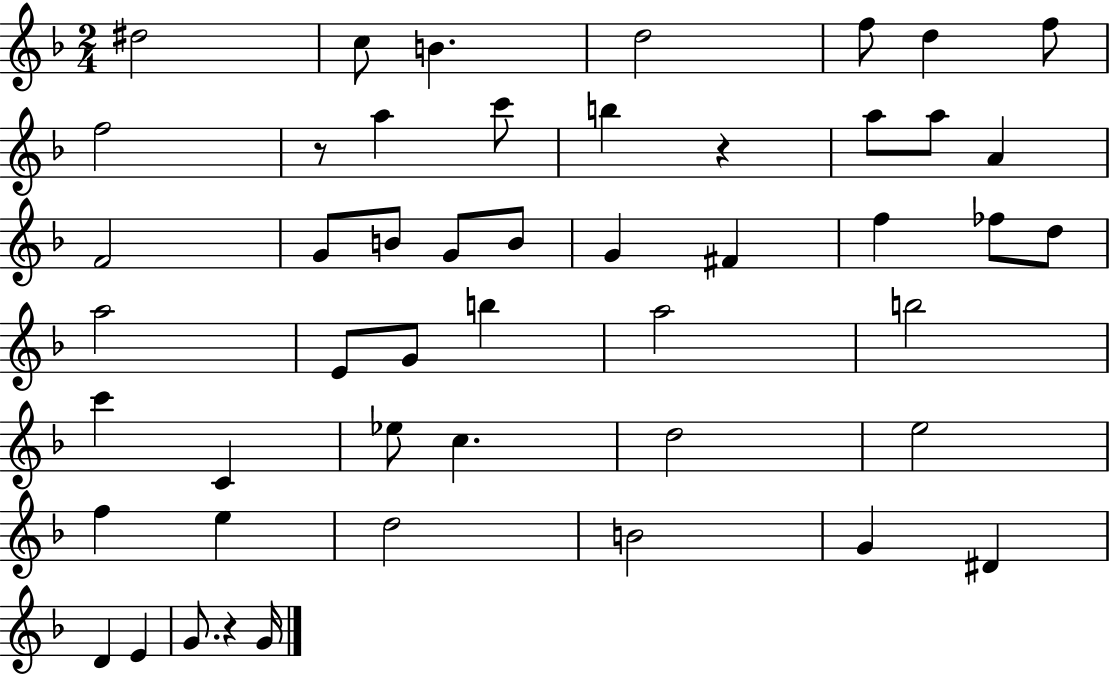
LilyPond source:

{
  \clef treble
  \numericTimeSignature
  \time 2/4
  \key f \major
  dis''2 | c''8 b'4. | d''2 | f''8 d''4 f''8 | \break f''2 | r8 a''4 c'''8 | b''4 r4 | a''8 a''8 a'4 | \break f'2 | g'8 b'8 g'8 b'8 | g'4 fis'4 | f''4 fes''8 d''8 | \break a''2 | e'8 g'8 b''4 | a''2 | b''2 | \break c'''4 c'4 | ees''8 c''4. | d''2 | e''2 | \break f''4 e''4 | d''2 | b'2 | g'4 dis'4 | \break d'4 e'4 | g'8. r4 g'16 | \bar "|."
}